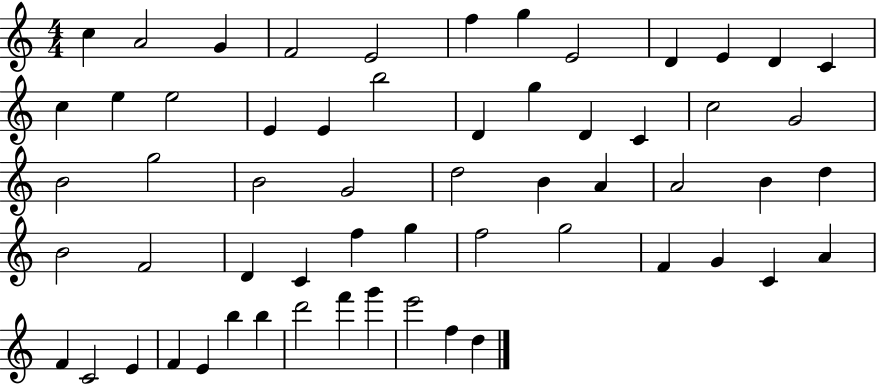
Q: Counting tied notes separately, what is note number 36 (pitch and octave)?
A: F4